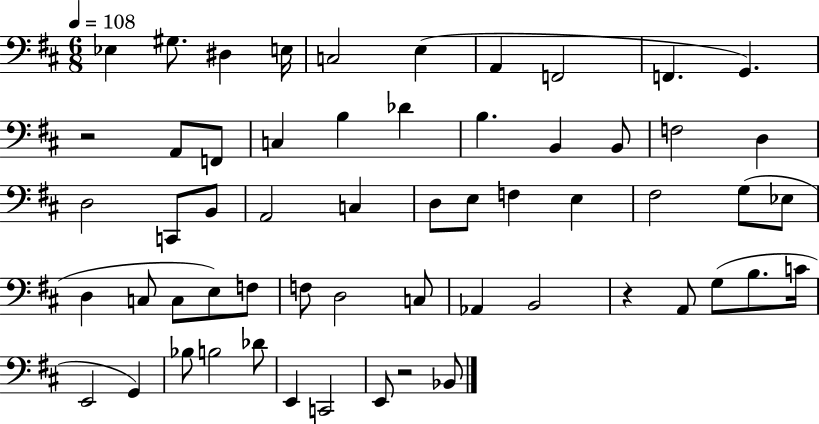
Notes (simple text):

Eb3/q G#3/e. D#3/q E3/s C3/h E3/q A2/q F2/h F2/q. G2/q. R/h A2/e F2/e C3/q B3/q Db4/q B3/q. B2/q B2/e F3/h D3/q D3/h C2/e B2/e A2/h C3/q D3/e E3/e F3/q E3/q F#3/h G3/e Eb3/e D3/q C3/e C3/e E3/e F3/e F3/e D3/h C3/e Ab2/q B2/h R/q A2/e G3/e B3/e. C4/s E2/h G2/q Bb3/e B3/h Db4/e E2/q C2/h E2/e R/h Bb2/e